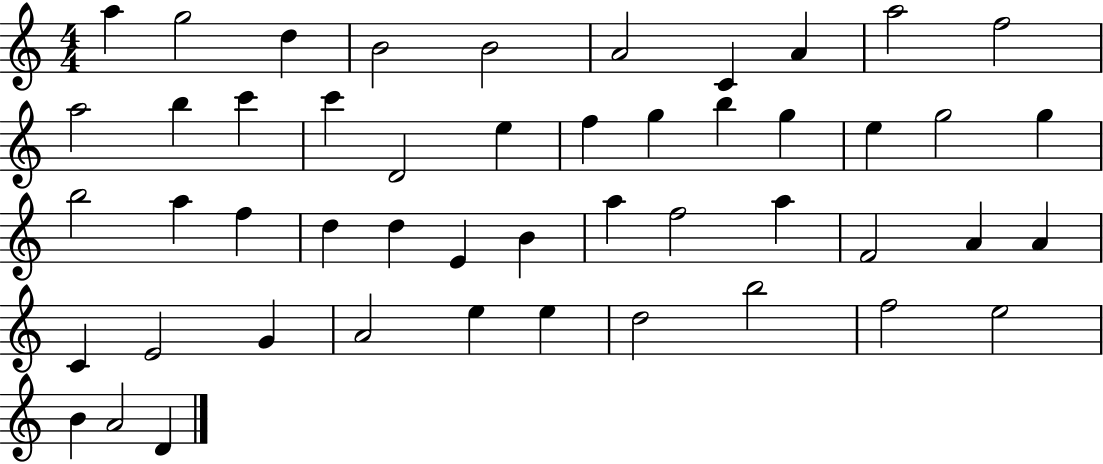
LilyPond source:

{
  \clef treble
  \numericTimeSignature
  \time 4/4
  \key c \major
  a''4 g''2 d''4 | b'2 b'2 | a'2 c'4 a'4 | a''2 f''2 | \break a''2 b''4 c'''4 | c'''4 d'2 e''4 | f''4 g''4 b''4 g''4 | e''4 g''2 g''4 | \break b''2 a''4 f''4 | d''4 d''4 e'4 b'4 | a''4 f''2 a''4 | f'2 a'4 a'4 | \break c'4 e'2 g'4 | a'2 e''4 e''4 | d''2 b''2 | f''2 e''2 | \break b'4 a'2 d'4 | \bar "|."
}